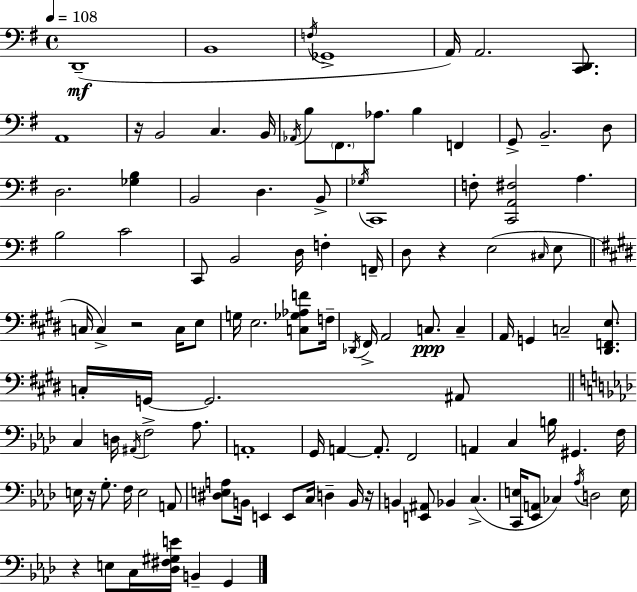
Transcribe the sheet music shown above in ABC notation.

X:1
T:
M:C
L:1/8
Q:1/4=108
K:G clef=bass
(!mf!!tenuto!D,,8 | B,,8 | {/=F,/2} !accent!_G,,8 | A,,/2) A,,6 [C,,D,,]3/2 |
A,,8 | z/2 B,,4 C,3 B,,/2 | {/_A,,/2} B, F,,3/2 _A,3/2 B,2 =F,,2 | !accent!G,, !tenuto!B,,6 D, |
D,6 [_G,B,]2 | B,,4 D,3 !accent!B,, | {/_G,/2} C,,8 | .=F, [C,,A,,^F,]4 A,3 |
B,4 C4 | C,, B,,4 D,/2 .=F,2 !tenuto!=F,,/2 | D, z2 (E,4 {^C,/2} E, ||
K:E clef=bass
=C,/2 !accent!=C,2) z4 =C,/2 E, | =G,/2 E,6 [=C,_G,_A,=F] !tenuto!=F,/2 | {/_D,,/2} !accent!F,,/2 A,,4 !ppp!=C,3/2 !tenuto!=C,2 | A,,/2 =G,,2 !tenuto!=C,4 [D,,=F,,E,]3/2 |
.=C,/2 =G,,/2- =G,,6 ^A,, ||
K:Ab clef=bass
C,2 =D,/2 {/^A,,/2} !accent!F,4 _A,3/2 | .=A,,8 | G,,/2 =A,,2- .=A,,3/2 F,,4 | =A,,2 C,2 =B,/2 ^G,,3 F,/2 |
=E,/2 z/2 .G,3/2 F,/2 =E,4 =A,, | [^D,=E,=A,] =B,,/2 =E,,2 =E,, C,/2 !tenuto!=D,2 =B,,/2 z/2 | =B,,2 [=E,,^A,,] _B,,2 (!accent!C,3 | [C,,=E,]/2 [_E,,=A,,] _C,2) {/_A,/2} =D,4 =E,/2 |
z2 =E, C,/2 [D,^F,^G,=E]/2 !tenuto!=B,,2 =G,,2 |]